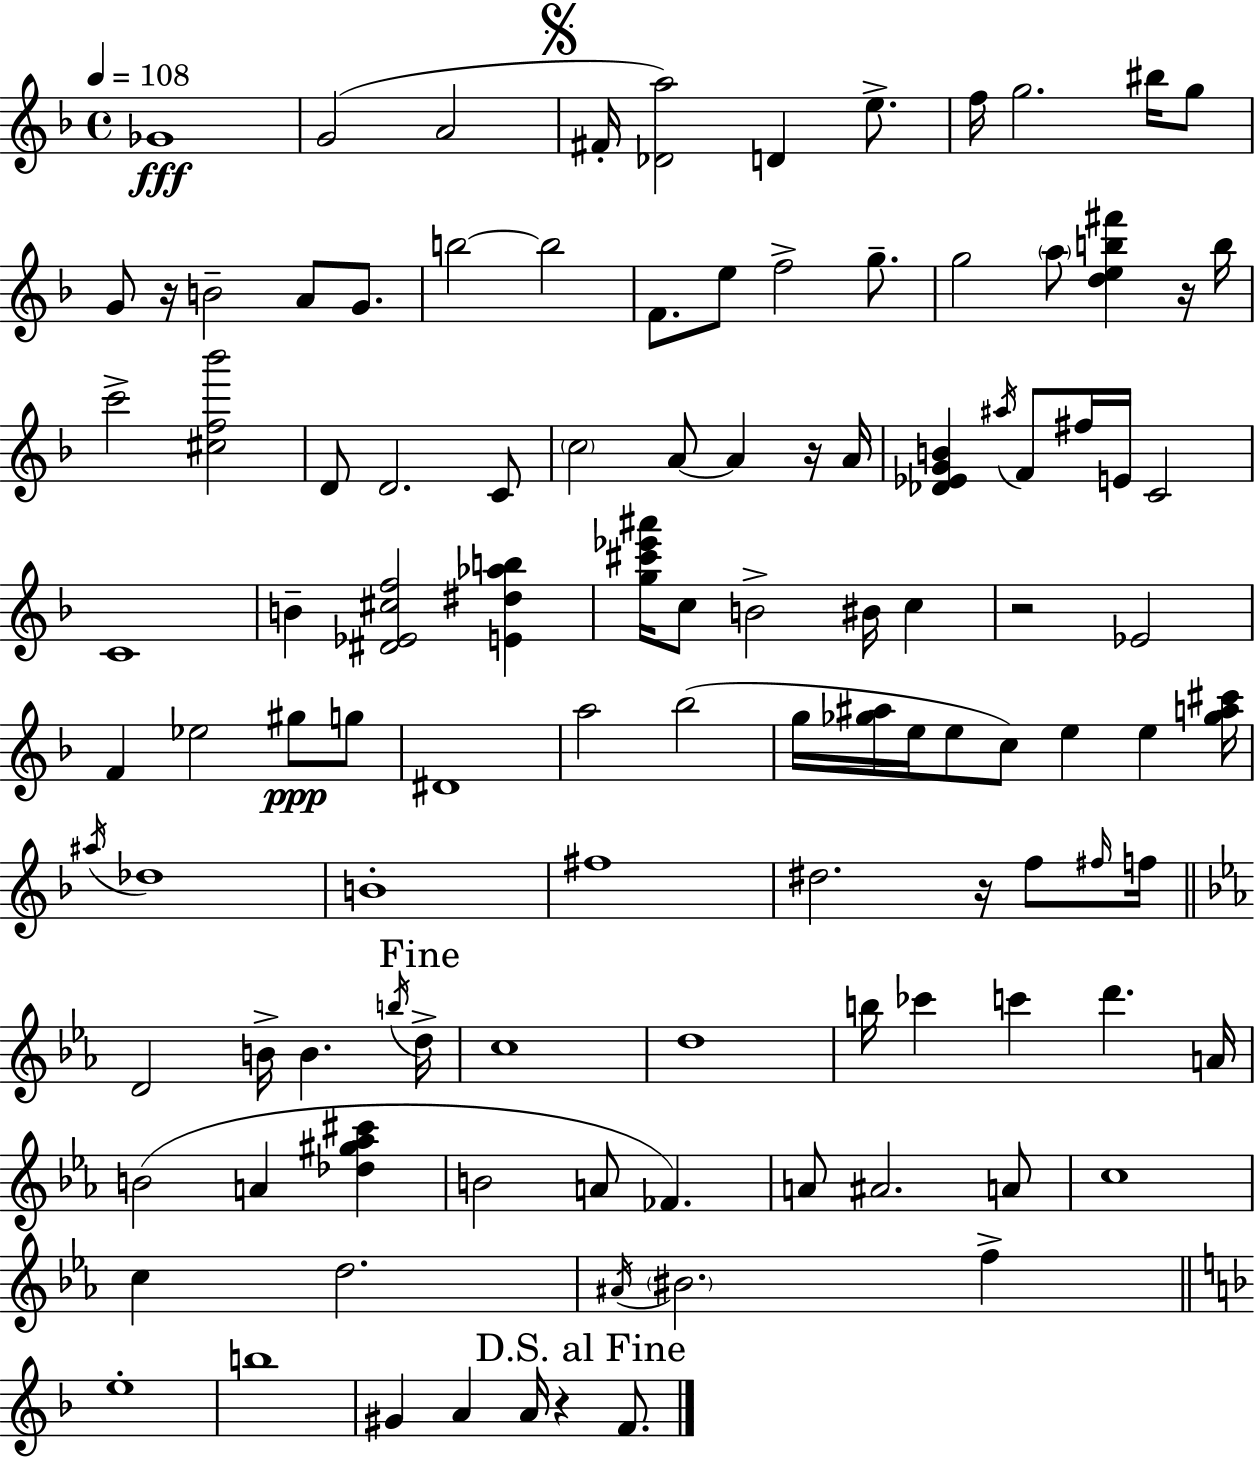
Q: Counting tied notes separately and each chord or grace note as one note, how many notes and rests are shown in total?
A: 112